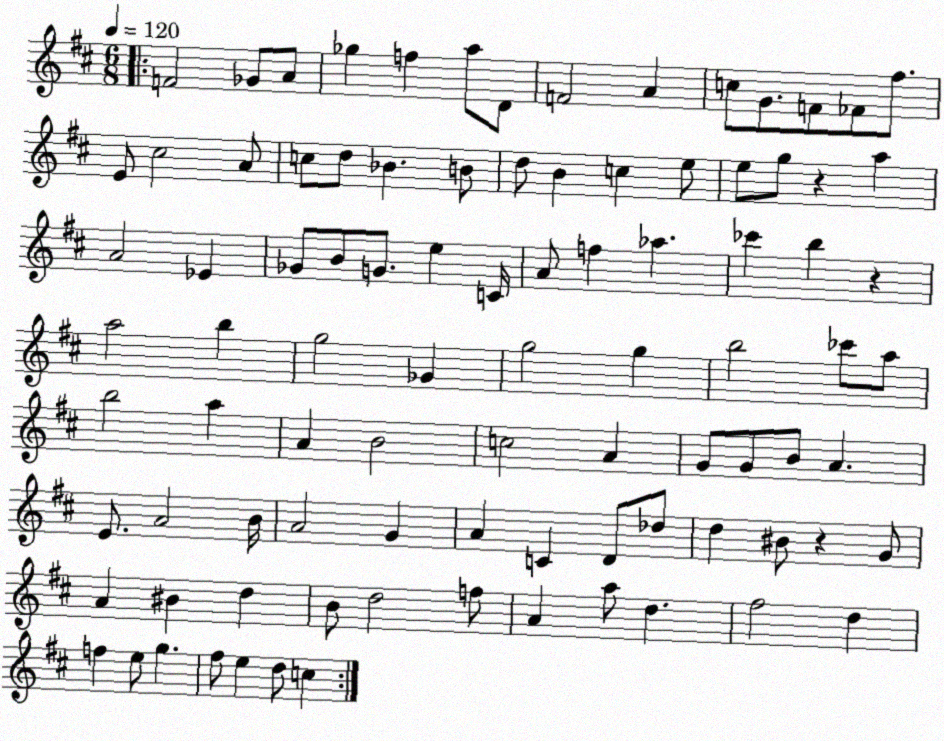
X:1
T:
M:6/8
L:1/8
Q:1/4=120
K:D
|: =F4 _G A | _g2 =f2 a D | =F4 A2 | =c G3/2 =F _F ^f3/2 |
E c4 A | =c d _B3 =B | d B2 =c2 e | e g z2 a2 |
A4 _E2 | _G B =G3/2 e2 =C/2 | A =f2 _a3 | _c'2 b2 z2 |
a4 b2 | g4 _G2 | g4 g2 | b4 _c' a |
b4 a2 | A2 B4 | =c4 A2 | G G B A3 |
E3/2 A4 B/2 | A4 G2 | A2 =C2 D _d | d2 ^B z2 G |
A2 ^B2 d2 | B d4 =f | A2 a d3 | f4 d2 |
=f2 e g3 | f e2 d =c2 :|